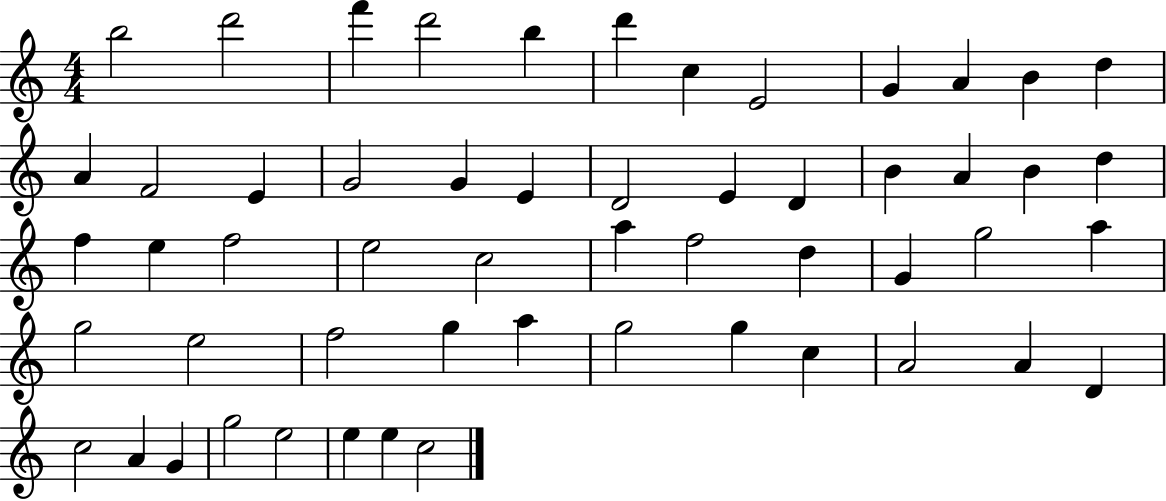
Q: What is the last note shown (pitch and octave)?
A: C5